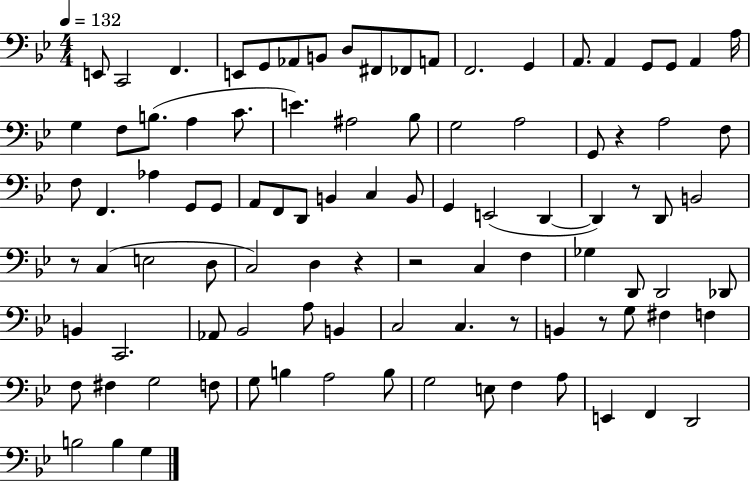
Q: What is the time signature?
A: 4/4